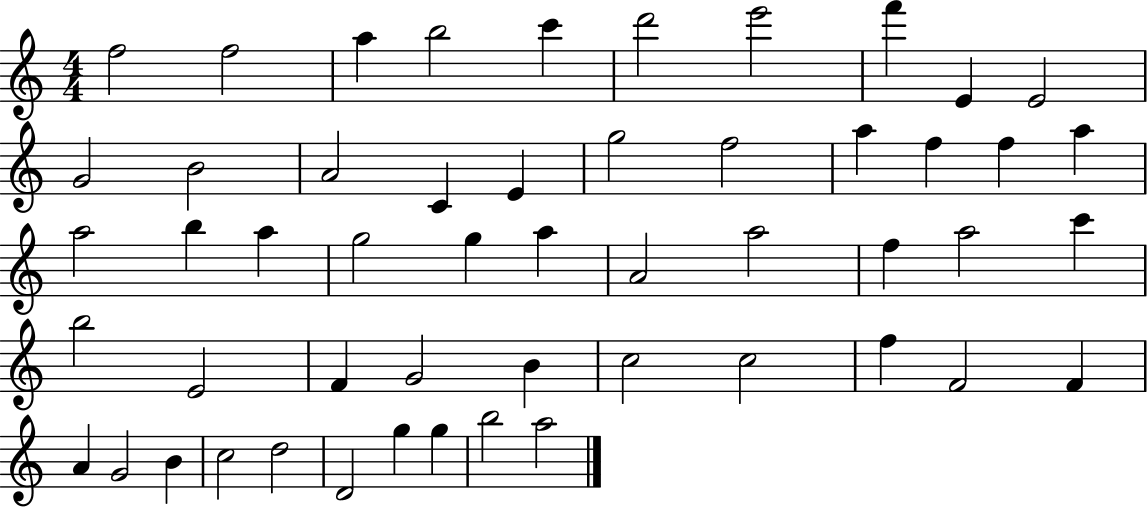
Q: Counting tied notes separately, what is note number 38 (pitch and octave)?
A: C5